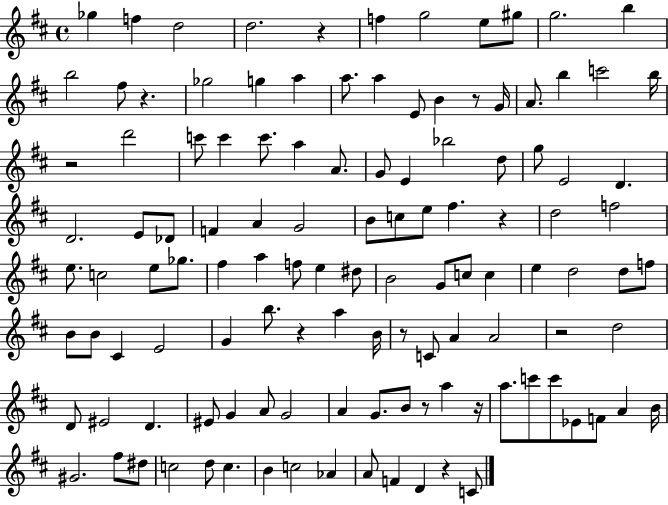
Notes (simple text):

Gb5/q F5/q D5/h D5/h. R/q F5/q G5/h E5/e G#5/e G5/h. B5/q B5/h F#5/e R/q. Gb5/h G5/q A5/q A5/e. A5/q E4/e B4/q R/e G4/s A4/e. B5/q C6/h B5/s R/h D6/h C6/e C6/q C6/e. A5/q A4/e. G4/e E4/q Bb5/h D5/e G5/e E4/h D4/q. D4/h. E4/e Db4/e F4/q A4/q G4/h B4/e C5/e E5/e F#5/q. R/q D5/h F5/h E5/e. C5/h E5/e Gb5/e. F#5/q A5/q F5/e E5/q D#5/e B4/h G4/e C5/e C5/q E5/q D5/h D5/e F5/e B4/e B4/e C#4/q E4/h G4/q B5/e. R/q A5/q B4/s R/e C4/e A4/q A4/h R/h D5/h D4/e E#4/h D4/q. E#4/e G4/q A4/e G4/h A4/q G4/e. B4/e R/e A5/q R/s A5/e. C6/e C6/e Eb4/e F4/e A4/q B4/s G#4/h. F#5/e D#5/e C5/h D5/e C5/q. B4/q C5/h Ab4/q A4/e F4/q D4/q R/q C4/e